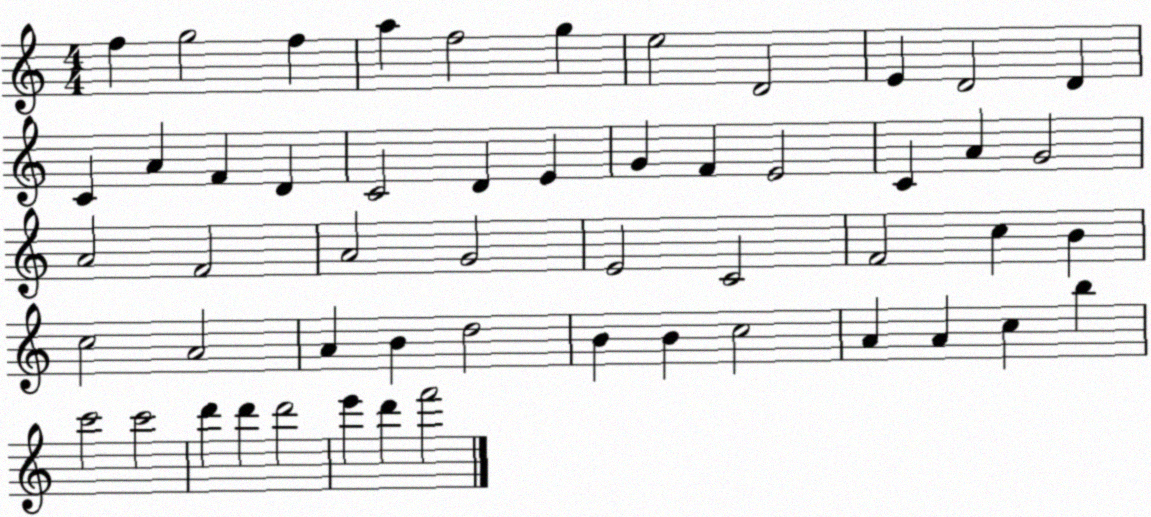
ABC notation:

X:1
T:
M:4/4
L:1/8
K:C
f2 g4 f2 | a2 f4 g2 | e4 D4 | E2 D4 D2 |
C2 A2 F2 D2 | C4 D2 E2 | G2 F2 E4 | C2 A2 G4 |
A4 F4 | A4 G4 | E4 C4 | F4 c2 B2 |
c4 A4 | A2 B2 d4 | B2 B2 c4 | A2 A2 c2 b2 |
c'4 c'4 | d'2 d'2 d'4 | e'2 d'2 f'4 |]